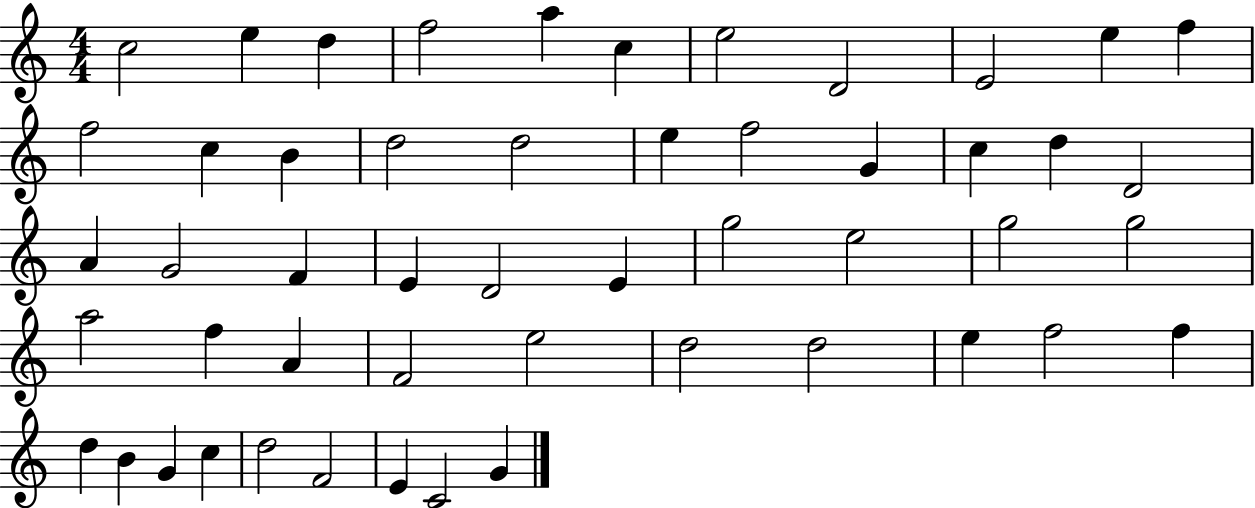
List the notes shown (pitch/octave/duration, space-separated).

C5/h E5/q D5/q F5/h A5/q C5/q E5/h D4/h E4/h E5/q F5/q F5/h C5/q B4/q D5/h D5/h E5/q F5/h G4/q C5/q D5/q D4/h A4/q G4/h F4/q E4/q D4/h E4/q G5/h E5/h G5/h G5/h A5/h F5/q A4/q F4/h E5/h D5/h D5/h E5/q F5/h F5/q D5/q B4/q G4/q C5/q D5/h F4/h E4/q C4/h G4/q